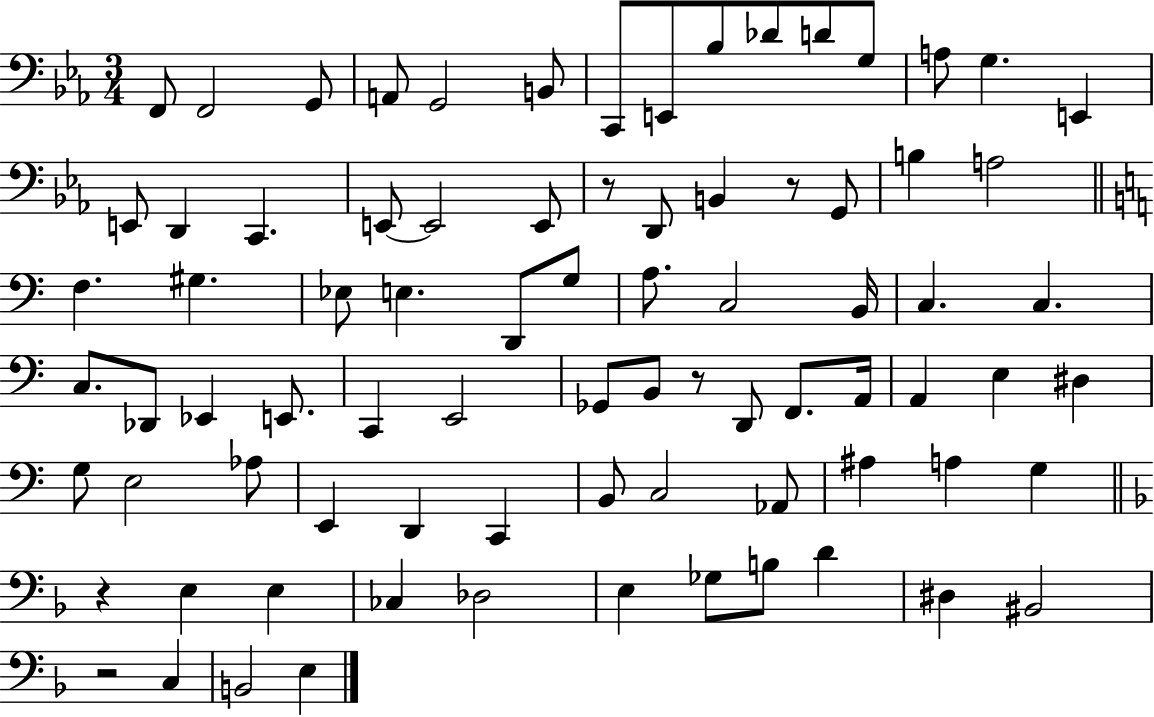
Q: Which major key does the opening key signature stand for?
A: Eb major